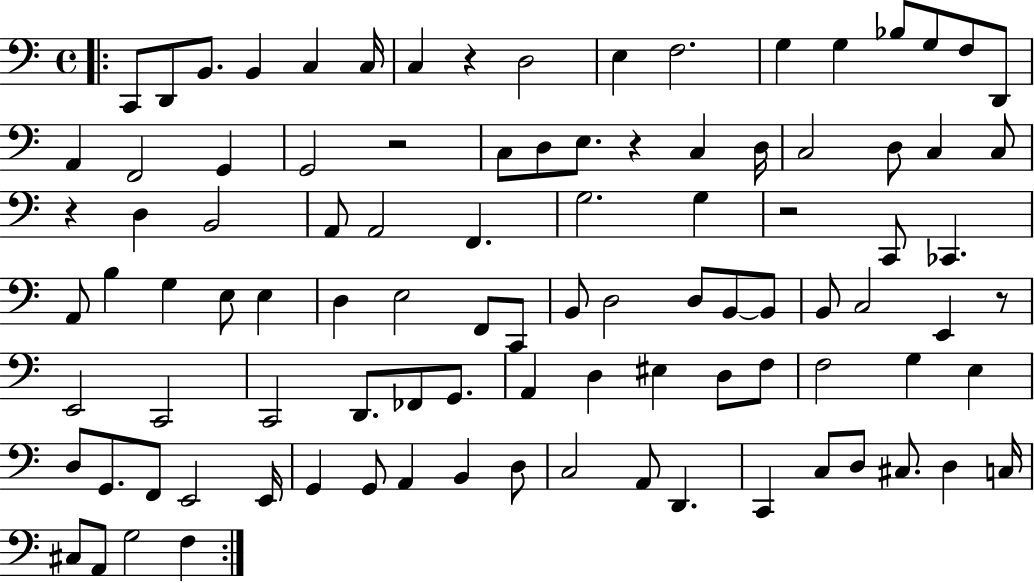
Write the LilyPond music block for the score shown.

{
  \clef bass
  \time 4/4
  \defaultTimeSignature
  \key c \major
  \repeat volta 2 { \bar ".|:" c,8 d,8 b,8. b,4 c4 c16 | c4 r4 d2 | e4 f2. | g4 g4 bes8 g8 f8 d,8 | \break a,4 f,2 g,4 | g,2 r2 | c8 d8 e8. r4 c4 d16 | c2 d8 c4 c8 | \break r4 d4 b,2 | a,8 a,2 f,4. | g2. g4 | r2 c,8 ces,4. | \break a,8 b4 g4 e8 e4 | d4 e2 f,8 c,8 | b,8 d2 d8 b,8~ b,8 | b,8 c2 e,4 r8 | \break e,2 c,2 | c,2 d,8. fes,8 g,8. | a,4 d4 eis4 d8 f8 | f2 g4 e4 | \break d8 g,8. f,8 e,2 e,16 | g,4 g,8 a,4 b,4 d8 | c2 a,8 d,4. | c,4 c8 d8 cis8. d4 c16 | \break cis8 a,8 g2 f4 | }
}